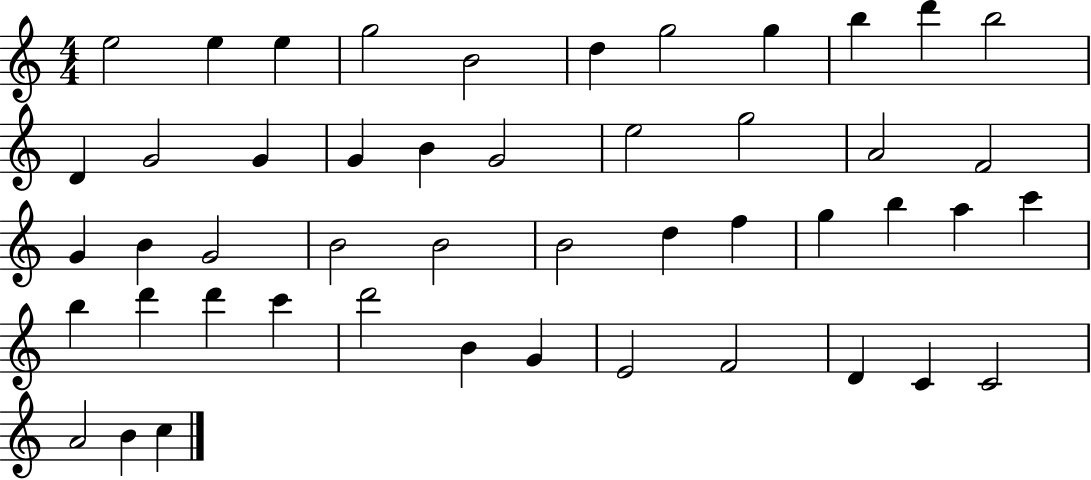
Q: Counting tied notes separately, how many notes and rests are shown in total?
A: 48